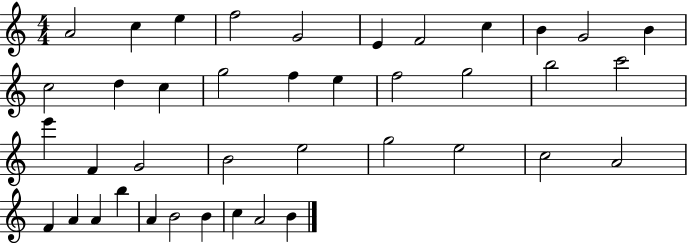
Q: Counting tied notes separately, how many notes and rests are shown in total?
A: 40